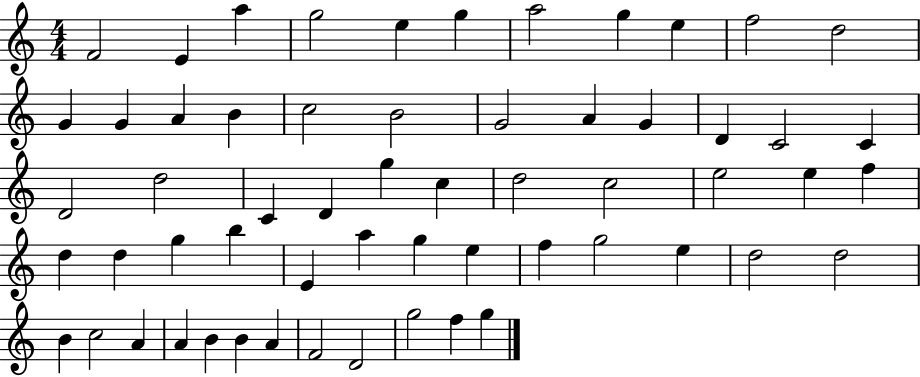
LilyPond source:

{
  \clef treble
  \numericTimeSignature
  \time 4/4
  \key c \major
  f'2 e'4 a''4 | g''2 e''4 g''4 | a''2 g''4 e''4 | f''2 d''2 | \break g'4 g'4 a'4 b'4 | c''2 b'2 | g'2 a'4 g'4 | d'4 c'2 c'4 | \break d'2 d''2 | c'4 d'4 g''4 c''4 | d''2 c''2 | e''2 e''4 f''4 | \break d''4 d''4 g''4 b''4 | e'4 a''4 g''4 e''4 | f''4 g''2 e''4 | d''2 d''2 | \break b'4 c''2 a'4 | a'4 b'4 b'4 a'4 | f'2 d'2 | g''2 f''4 g''4 | \break \bar "|."
}